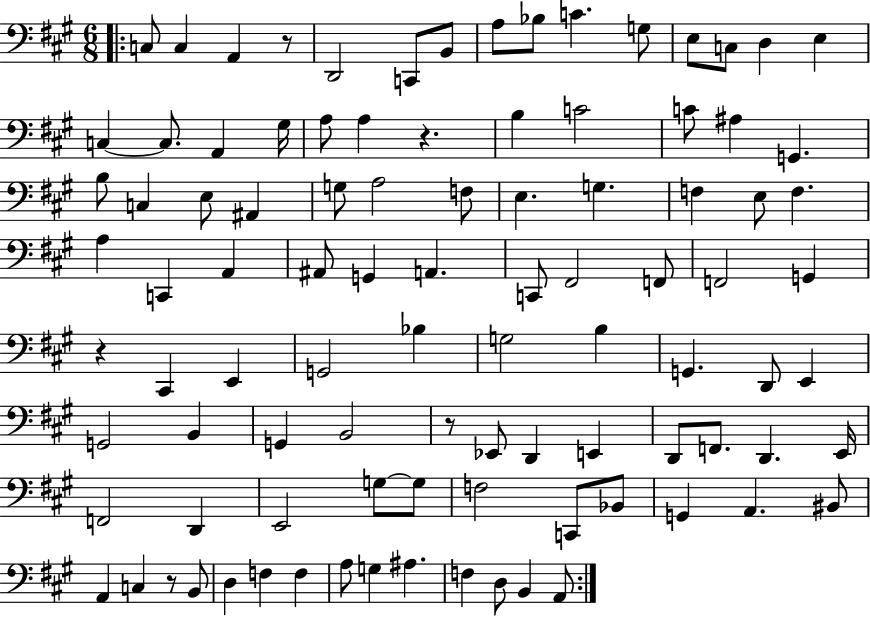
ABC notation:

X:1
T:
M:6/8
L:1/8
K:A clef=bass
|: =C, =C,2 A,,2 z | D,,4 =C,, B,, | A, _B, =C3 =G, | E, =C, D,2 E,2 |
=C,2- =C,3/2 A,,2 G,/2 | A, A,2 z3 | B,2 =C4 | =C ^A,2 =G,,3 |
B, =C,2 E, ^A,,2 | =G, A,4 =F, | E,3 =G,3 | =F,2 E, =F,3 |
A,2 =C,,2 A,,2 | ^A,, =G,,2 =A,,3 | =C,, F,,4 =F,, | =F,,4 =G,,2 |
z2 C,,2 E,,2 | =G,,4 _B,2 | =G,4 B,2 | =G,,3 D,, E,,2 |
=G,,4 B,,2 | =G,,2 B,,4 | z _E,, D,,2 =E,,2 | D,, =F,,3/2 D,,3 E,,/2 |
=F,,4 D,,2 | E,,4 =G,- =G, | =F,4 =C,, _B,, | =G,,2 A,,3 ^B,, |
A,,2 =C,2 z B,, | D,2 =F,2 =F,2 | A, =G,2 ^A,3 | =F,2 D, B,,2 A,, :|